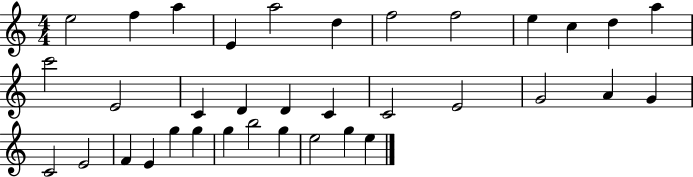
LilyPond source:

{
  \clef treble
  \numericTimeSignature
  \time 4/4
  \key c \major
  e''2 f''4 a''4 | e'4 a''2 d''4 | f''2 f''2 | e''4 c''4 d''4 a''4 | \break c'''2 e'2 | c'4 d'4 d'4 c'4 | c'2 e'2 | g'2 a'4 g'4 | \break c'2 e'2 | f'4 e'4 g''4 g''4 | g''4 b''2 g''4 | e''2 g''4 e''4 | \break \bar "|."
}